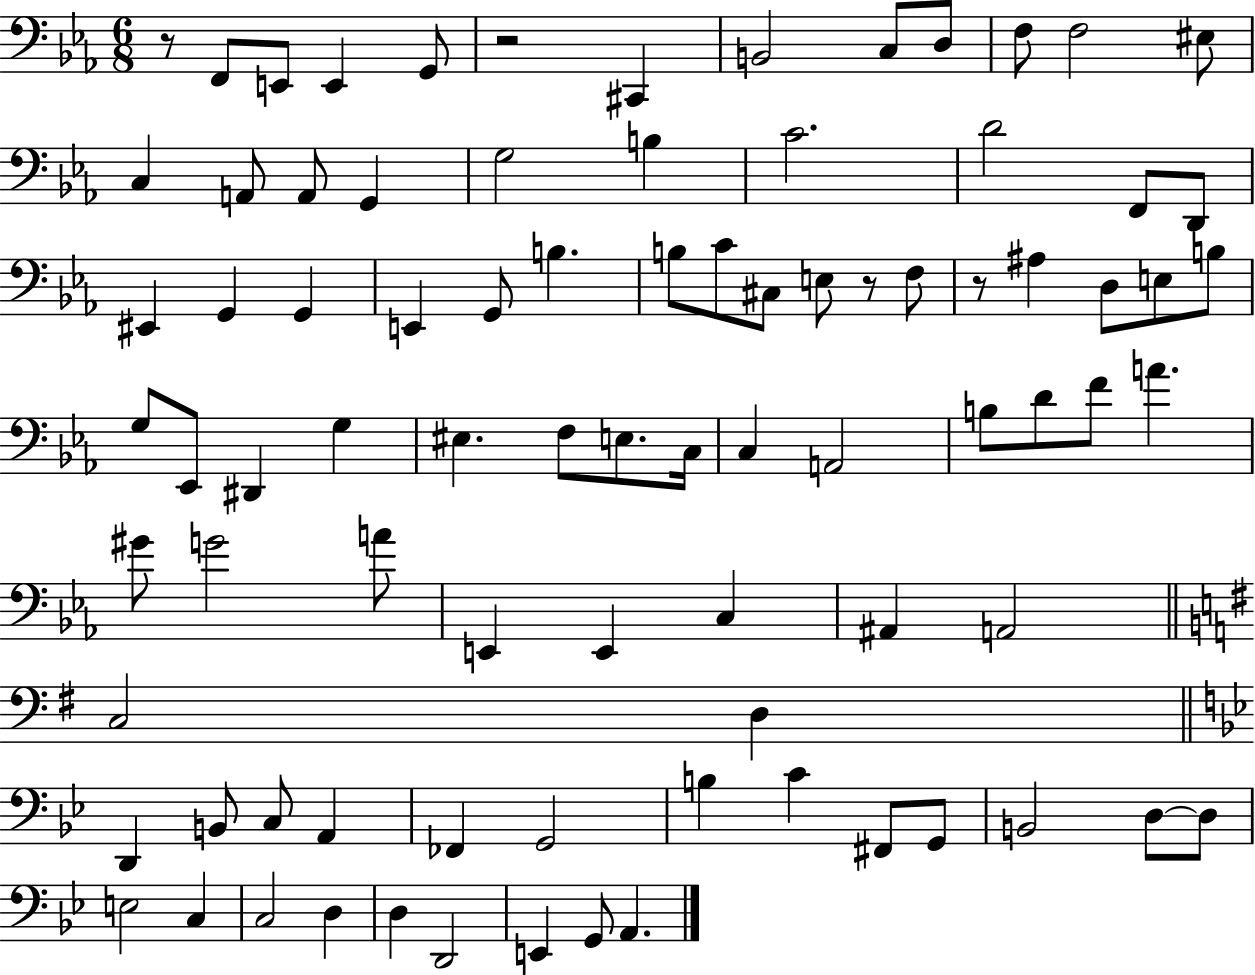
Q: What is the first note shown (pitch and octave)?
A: F2